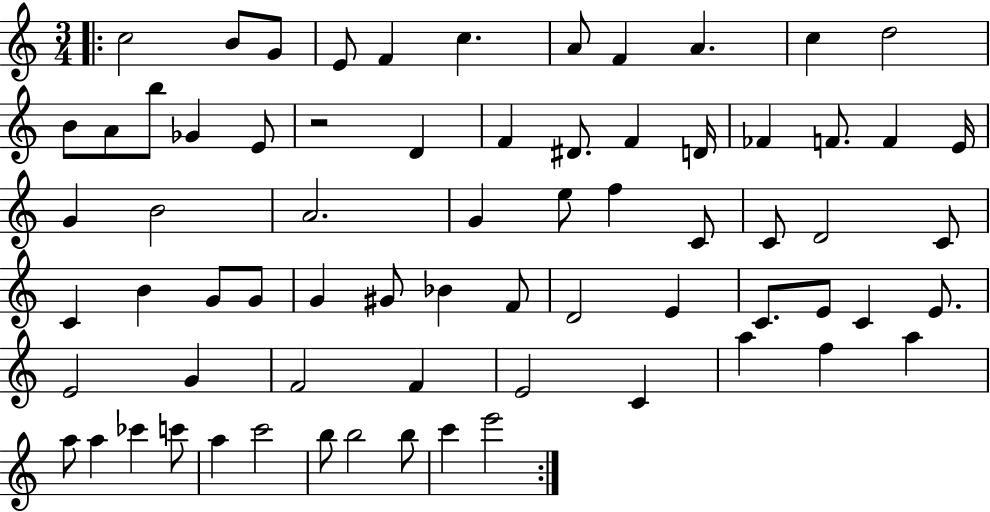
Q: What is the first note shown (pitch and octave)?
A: C5